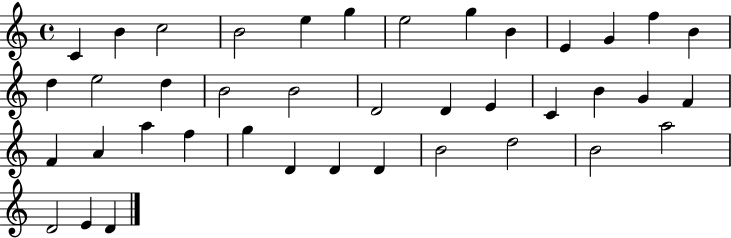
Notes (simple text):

C4/q B4/q C5/h B4/h E5/q G5/q E5/h G5/q B4/q E4/q G4/q F5/q B4/q D5/q E5/h D5/q B4/h B4/h D4/h D4/q E4/q C4/q B4/q G4/q F4/q F4/q A4/q A5/q F5/q G5/q D4/q D4/q D4/q B4/h D5/h B4/h A5/h D4/h E4/q D4/q